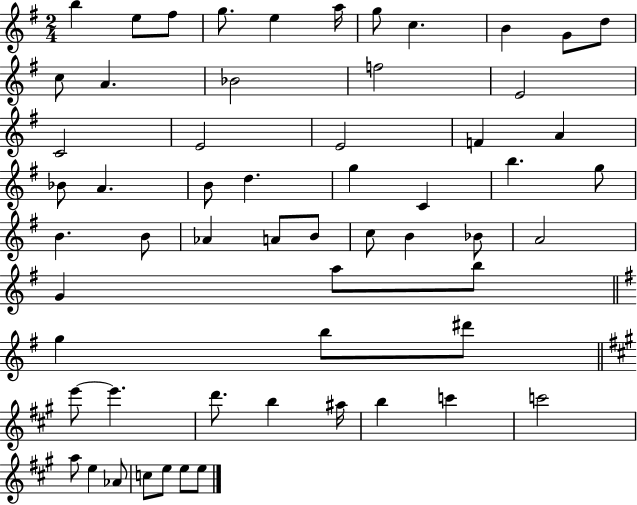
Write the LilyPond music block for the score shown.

{
  \clef treble
  \numericTimeSignature
  \time 2/4
  \key g \major
  b''4 e''8 fis''8 | g''8. e''4 a''16 | g''8 c''4. | b'4 g'8 d''8 | \break c''8 a'4. | bes'2 | f''2 | e'2 | \break c'2 | e'2 | e'2 | f'4 a'4 | \break bes'8 a'4. | b'8 d''4. | g''4 c'4 | b''4. g''8 | \break b'4. b'8 | aes'4 a'8 b'8 | c''8 b'4 bes'8 | a'2 | \break g'4 a''8 b''8 | \bar "||" \break \key e \minor g''4 b''8 dis'''8 | \bar "||" \break \key a \major e'''8~ e'''4. | d'''8. b''4 ais''16 | b''4 c'''4 | c'''2 | \break a''8 e''4 aes'8 | c''8 e''8 e''8 e''8 | \bar "|."
}